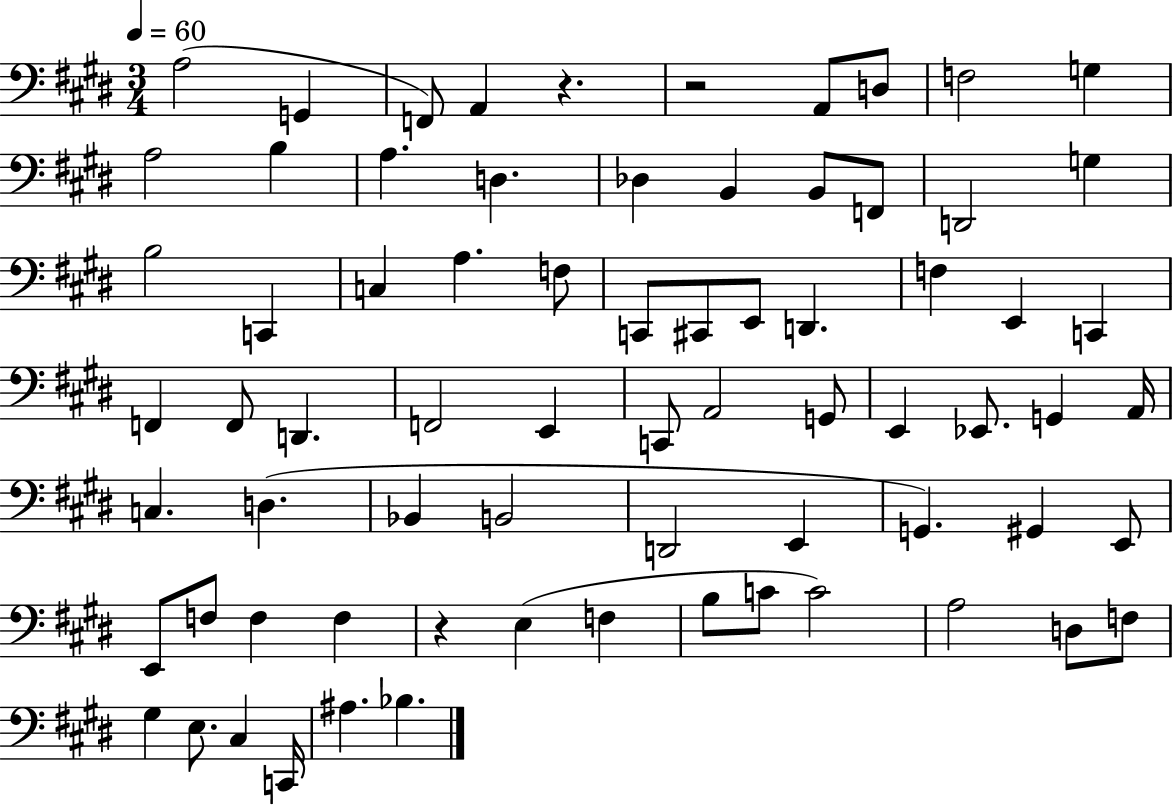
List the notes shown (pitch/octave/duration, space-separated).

A3/h G2/q F2/e A2/q R/q. R/h A2/e D3/e F3/h G3/q A3/h B3/q A3/q. D3/q. Db3/q B2/q B2/e F2/e D2/h G3/q B3/h C2/q C3/q A3/q. F3/e C2/e C#2/e E2/e D2/q. F3/q E2/q C2/q F2/q F2/e D2/q. F2/h E2/q C2/e A2/h G2/e E2/q Eb2/e. G2/q A2/s C3/q. D3/q. Bb2/q B2/h D2/h E2/q G2/q. G#2/q E2/e E2/e F3/e F3/q F3/q R/q E3/q F3/q B3/e C4/e C4/h A3/h D3/e F3/e G#3/q E3/e. C#3/q C2/s A#3/q. Bb3/q.